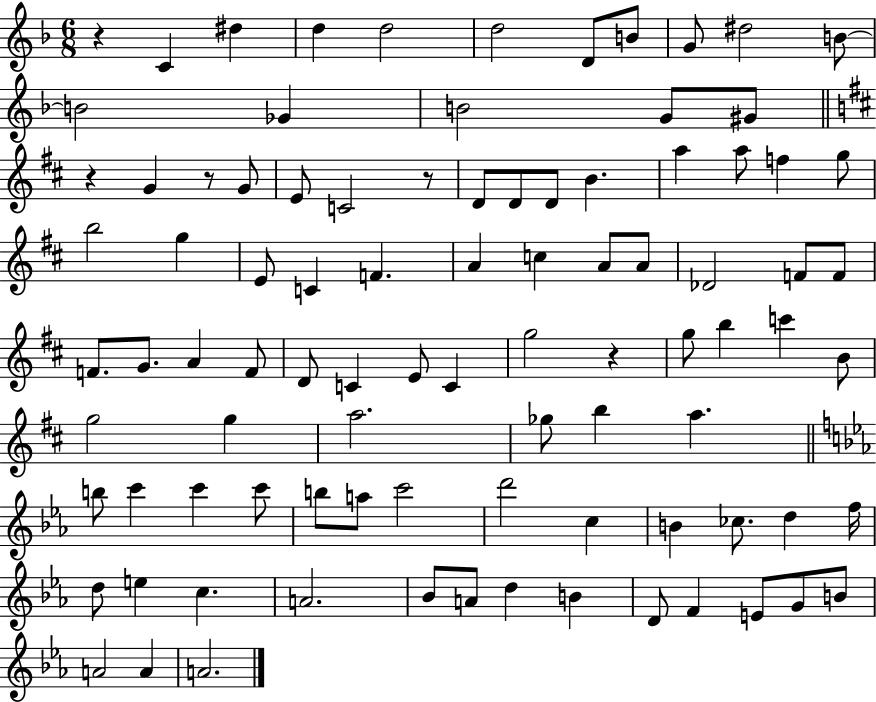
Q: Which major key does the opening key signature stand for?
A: F major